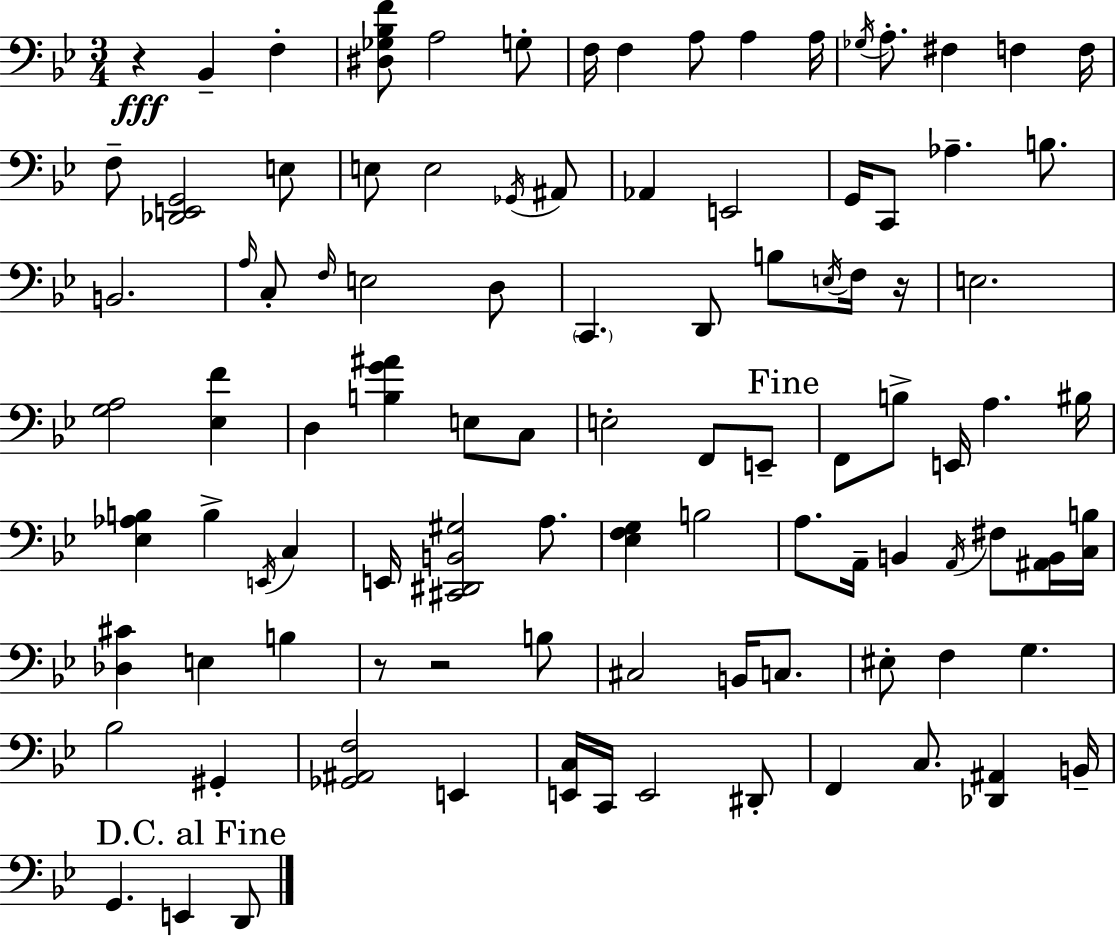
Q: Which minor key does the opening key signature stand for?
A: G minor